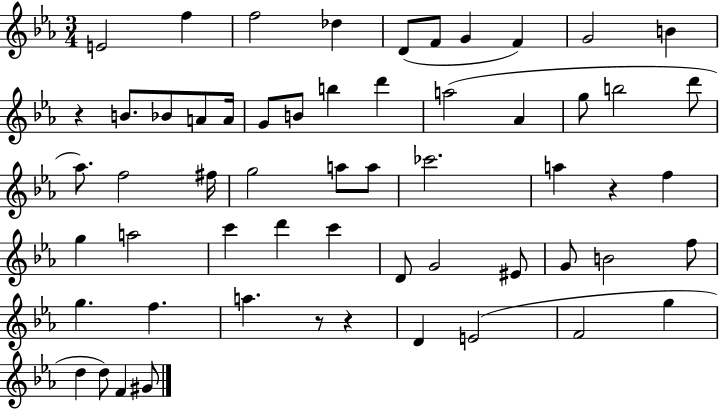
{
  \clef treble
  \numericTimeSignature
  \time 3/4
  \key ees \major
  e'2 f''4 | f''2 des''4 | d'8( f'8 g'4 f'4) | g'2 b'4 | \break r4 b'8. bes'8 a'8 a'16 | g'8 b'8 b''4 d'''4 | a''2( aes'4 | g''8 b''2 d'''8 | \break aes''8.) f''2 fis''16 | g''2 a''8 a''8 | ces'''2. | a''4 r4 f''4 | \break g''4 a''2 | c'''4 d'''4 c'''4 | d'8 g'2 eis'8 | g'8 b'2 f''8 | \break g''4. f''4. | a''4. r8 r4 | d'4 e'2( | f'2 g''4 | \break d''4 d''8) f'4 gis'8 | \bar "|."
}